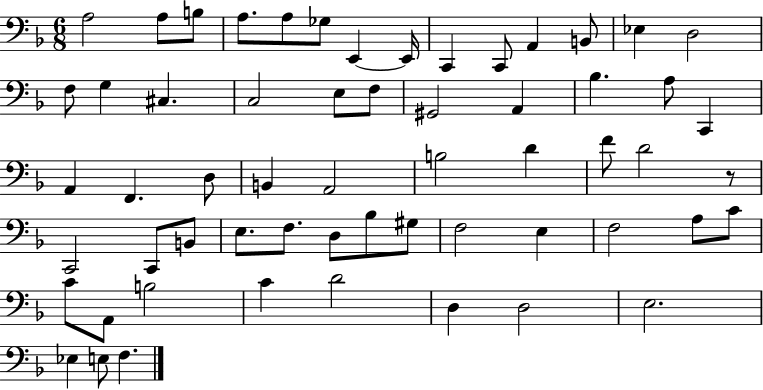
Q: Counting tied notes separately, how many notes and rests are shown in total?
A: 59